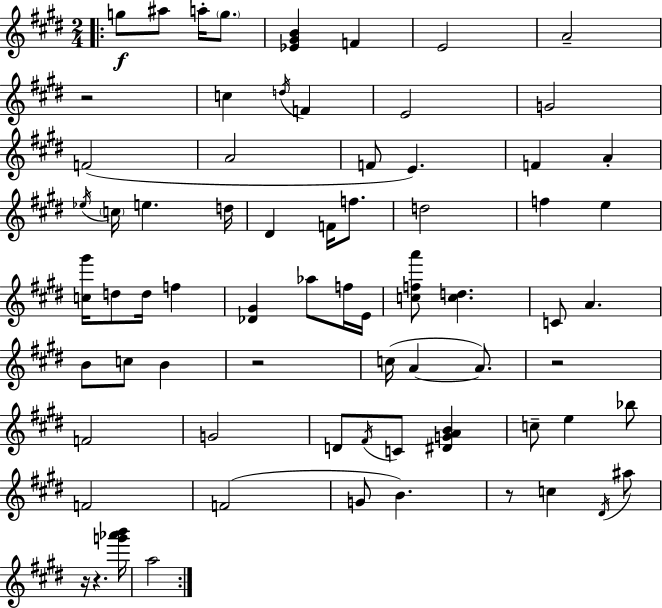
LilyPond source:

{
  \clef treble
  \numericTimeSignature
  \time 2/4
  \key e \major
  \repeat volta 2 { \bar ".|:" g''8\f ais''8 a''16-. \parenthesize g''8. | <ees' gis' b'>4 f'4 | e'2 | a'2-- | \break r2 | c''4 \acciaccatura { d''16 } f'4 | e'2 | g'2 | \break f'2( | a'2 | f'8 e'4.) | f'4 a'4-. | \break \acciaccatura { ees''16 } \parenthesize c''16 e''4. d''16 | dis'4 f'16 f''8. | d''2 | f''4 e''4 | \break <c'' gis'''>16 d''8 d''16 f''4 | <des' gis'>4 aes''8 f''16 e'16 | <c'' f'' a'''>8 <c'' d''>4. | c'8 a'4. | \break b'8 c''8 b'4 | r2 | c''16( a'4~ a'8.) | r2 | \break f'2 | g'2 | d'8 \acciaccatura { fis'16 } c'8 <dis' g' a' b'>4 | c''8-- e''4 bes''8 | \break f'2 | f'2( | g'8 b'4.) | r8 c''4 \acciaccatura { dis'16 } ais''8 | \break r16 r4. <g''' aes''' b'''>16 | a''2 | }
}